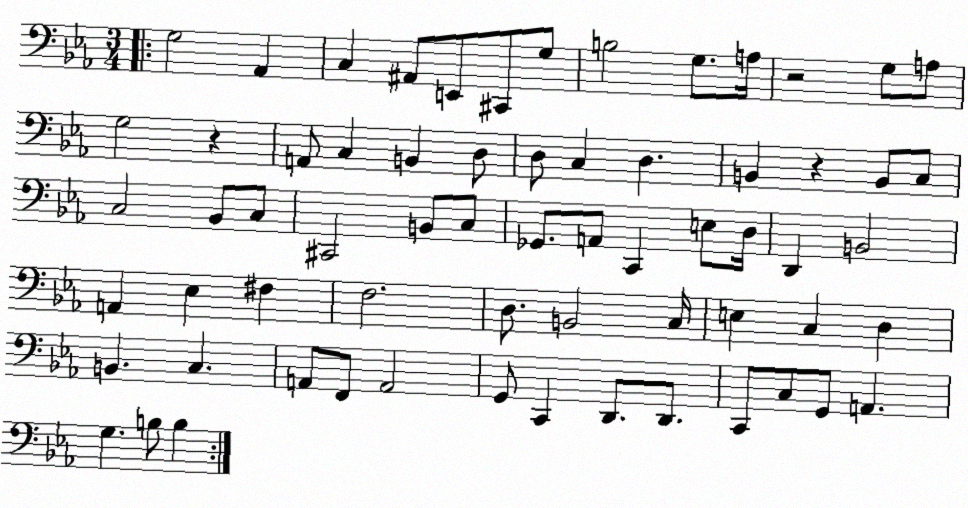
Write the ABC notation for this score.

X:1
T:
M:3/4
L:1/8
K:Eb clef=bass
|: G,4 A,,2 | C,2 ^A,, =E,, ^C,, G, | =B,4 G,3/2 =A,/2 | z4 G, =A, |
G,4 z2 | =A,, C,2 =B,,2 D, | D, C,2 D,3 | =B,,2 z2 =B,, C, |
C,4 B,, C, | ^C,,4 =B,, =C, | _G,,3/2 =A,, C,,2 =E, D,/2 | D,,2 =B,,4 |
=A,,2 E,2 ^F,2 | F,6 | D,3/2 =B,,4 C,/2 | =E,2 C,2 D,2 |
=B,,3 C,3 | =A,, F,, =A,,4 | G,, C,,2 D,,3/2 D,,3/2 | C,, C, G,, =A,,3 |
G,3 =B, =B,2 :|